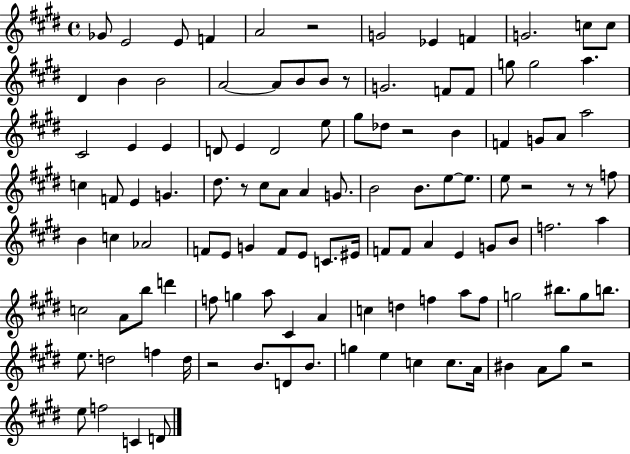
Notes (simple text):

Gb4/e E4/h E4/e F4/q A4/h R/h G4/h Eb4/q F4/q G4/h. C5/e C5/e D#4/q B4/q B4/h A4/h A4/e B4/e B4/e R/e G4/h. F4/e F4/e G5/e G5/h A5/q. C#4/h E4/q E4/q D4/e E4/q D4/h E5/e G#5/e Db5/e R/h B4/q F4/q G4/e A4/e A5/h C5/q F4/e E4/q G4/q. D#5/e. R/e C#5/e A4/e A4/q G4/e. B4/h B4/e. E5/e E5/e. E5/e R/h R/e R/e F5/e B4/q C5/q Ab4/h F4/e E4/e G4/q F4/e E4/e C4/e. E#4/s F4/e F4/e A4/q E4/q G4/e B4/e F5/h. A5/q C5/h A4/e B5/e D6/q F5/e G5/q A5/e C#4/q A4/q C5/q D5/q F5/q A5/e F5/e G5/h B#5/e. G5/e B5/e. E5/e. D5/h F5/q D5/s R/h B4/e. D4/e B4/e. G5/q E5/q C5/q C5/e. A4/s B#4/q A4/e G#5/e R/h E5/e F5/h C4/q D4/e